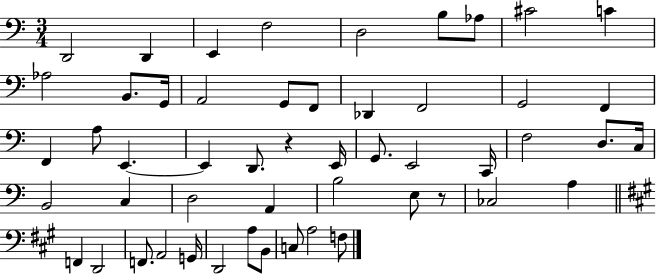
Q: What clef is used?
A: bass